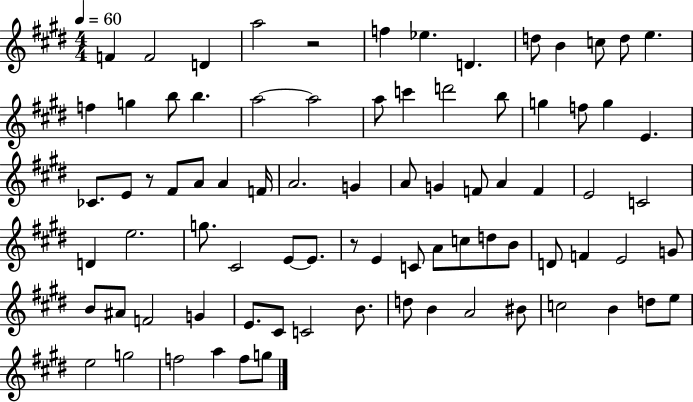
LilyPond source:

{
  \clef treble
  \numericTimeSignature
  \time 4/4
  \key e \major
  \tempo 4 = 60
  f'4 f'2 d'4 | a''2 r2 | f''4 ees''4. d'4. | d''8 b'4 c''8 d''8 e''4. | \break f''4 g''4 b''8 b''4. | a''2~ a''2 | a''8 c'''4 d'''2 b''8 | g''4 f''8 g''4 e'4. | \break ces'8. e'8 r8 fis'8 a'8 a'4 f'16 | a'2. g'4 | a'8 g'4 f'8 a'4 f'4 | e'2 c'2 | \break d'4 e''2. | g''8. cis'2 e'8~ e'8. | r8 e'4 c'8 a'8 c''8 d''8 b'8 | d'8 f'4 e'2 g'8 | \break b'8 ais'8 f'2 g'4 | e'8. cis'8 c'2 b'8. | d''8 b'4 a'2 bis'8 | c''2 b'4 d''8 e''8 | \break e''2 g''2 | f''2 a''4 f''8 g''8 | \bar "|."
}